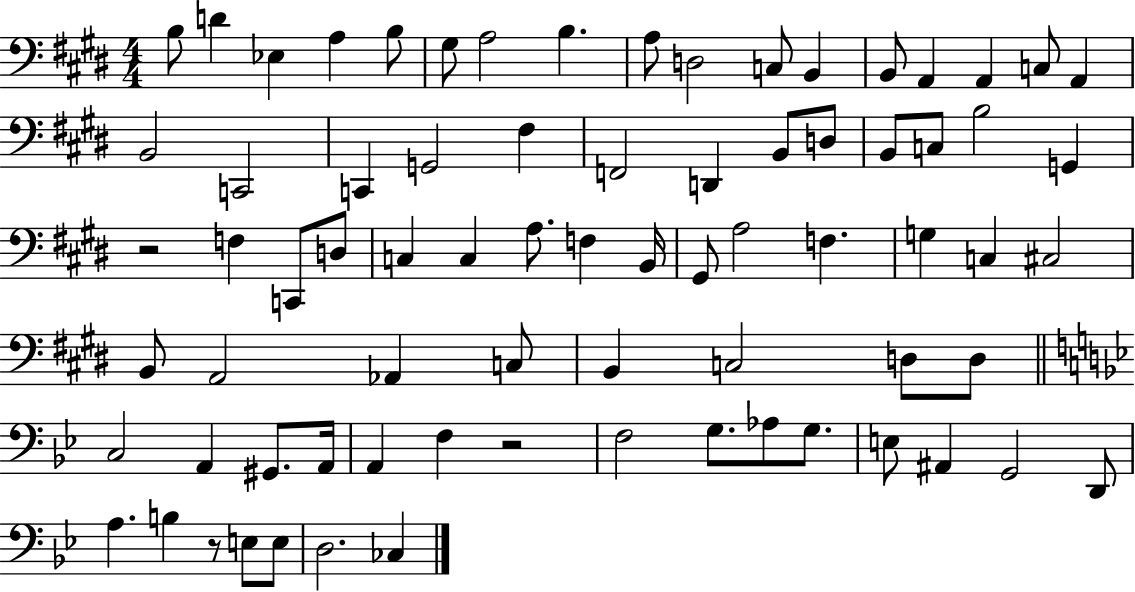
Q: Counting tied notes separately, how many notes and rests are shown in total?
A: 75